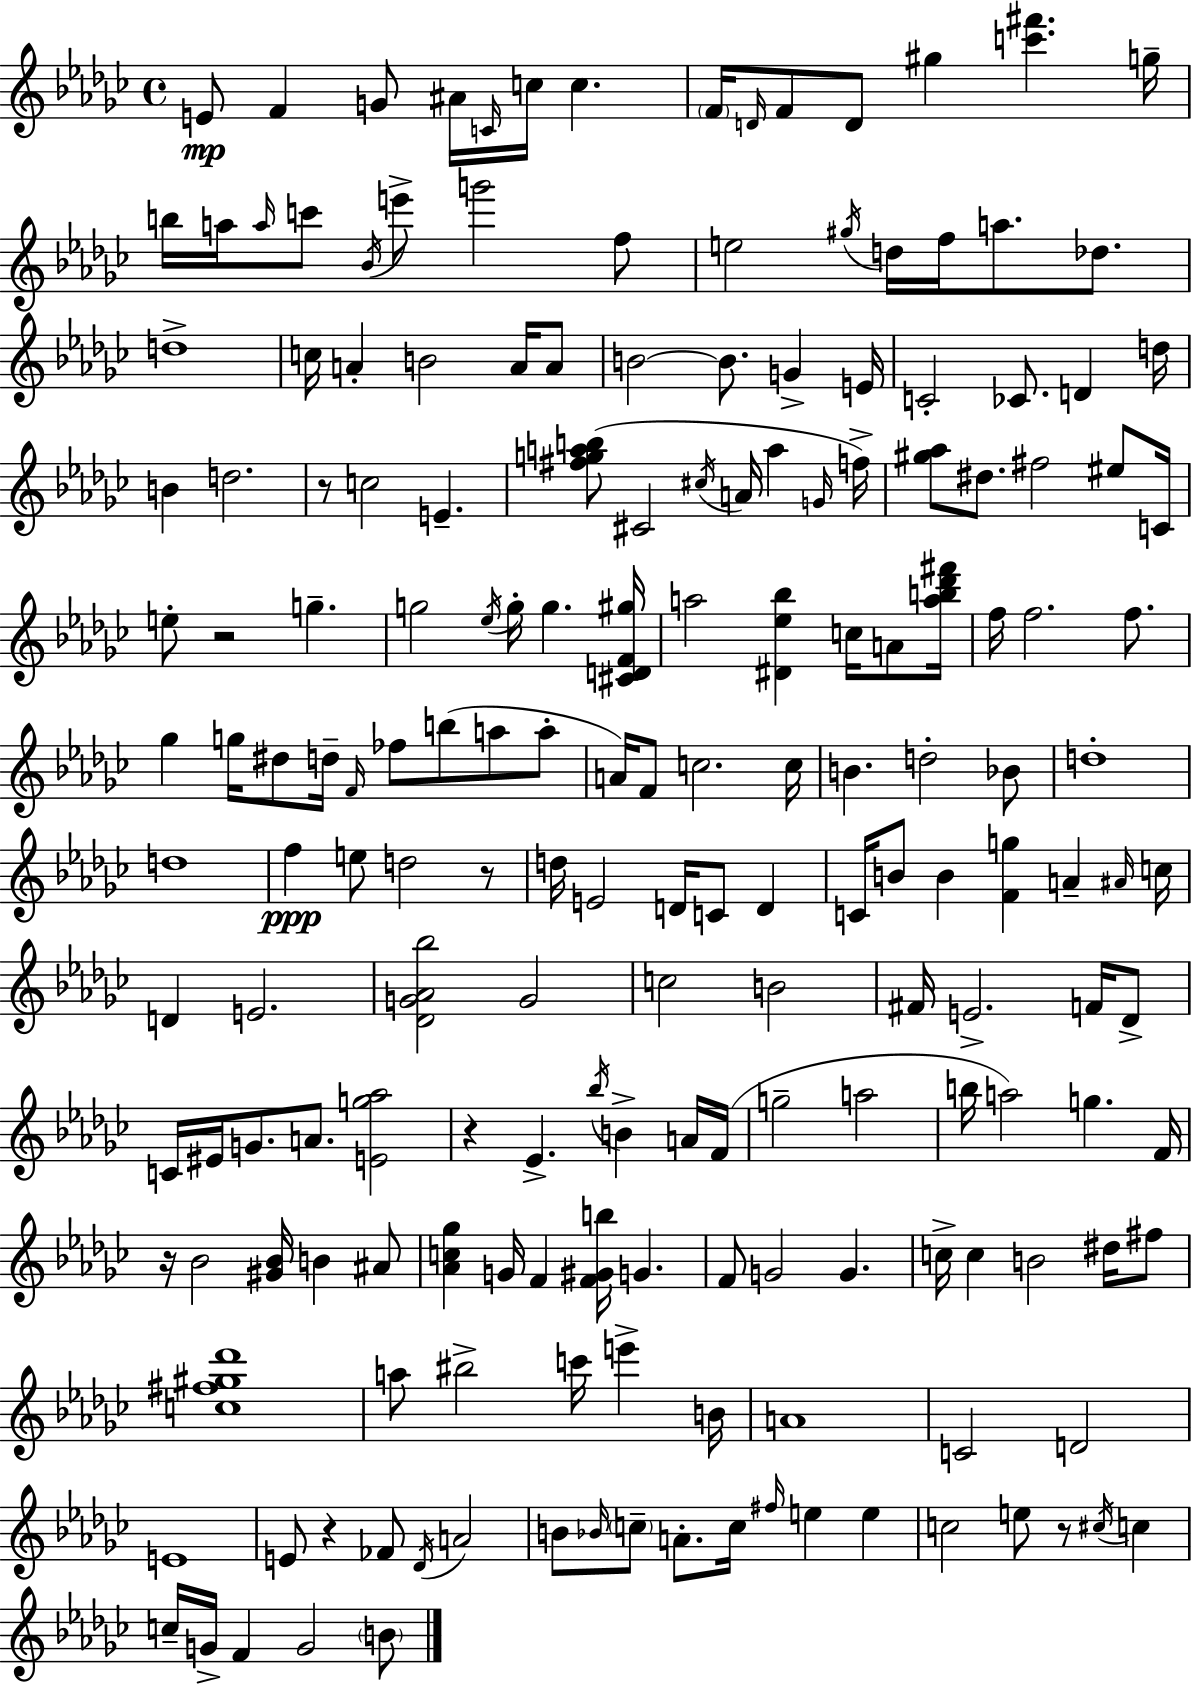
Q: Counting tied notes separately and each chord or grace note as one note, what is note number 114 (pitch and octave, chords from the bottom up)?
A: E4